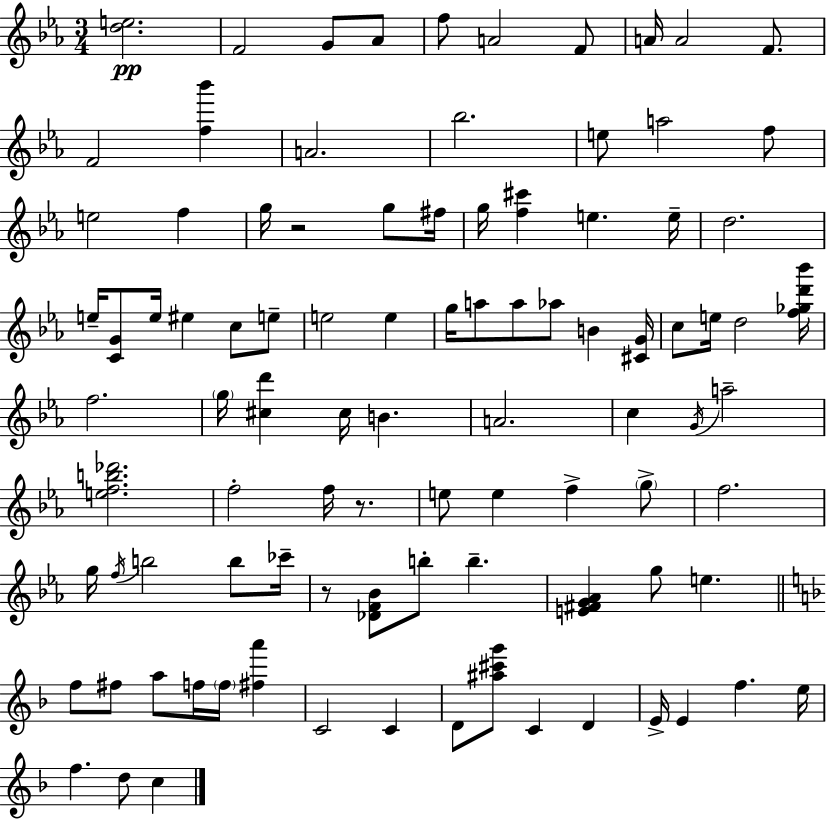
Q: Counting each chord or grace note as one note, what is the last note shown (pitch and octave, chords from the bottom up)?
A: C5